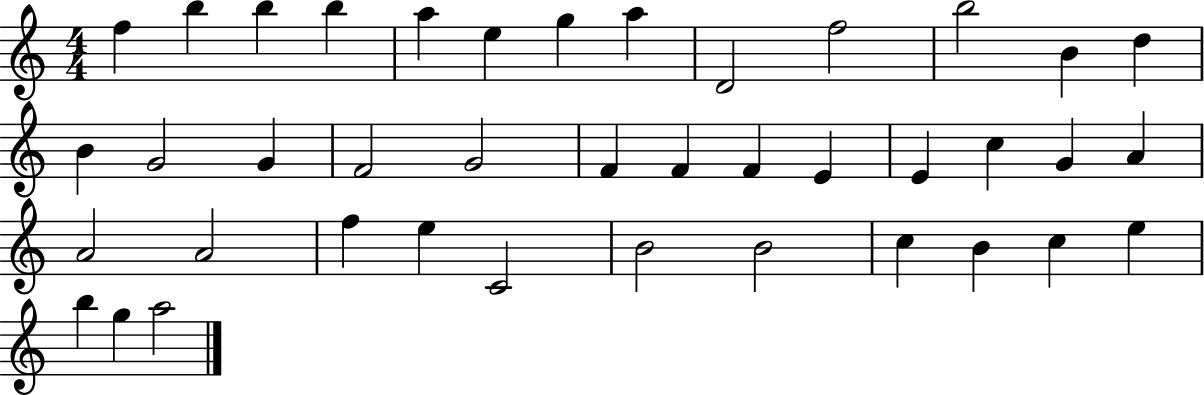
X:1
T:
M:4/4
L:1/8
K:C
f2 b2 b2 b2 | a2 e2 g2 a2 | D4 f4 | b4 B2 d2 |
B2 G4 G2 | F4 G4 | F2 F2 F2 E2 | E2 c2 G2 A2 |
A4 A4 | f2 e2 C4 | B4 B4 | c2 B2 c2 e2 |
b2 g2 a4 |]